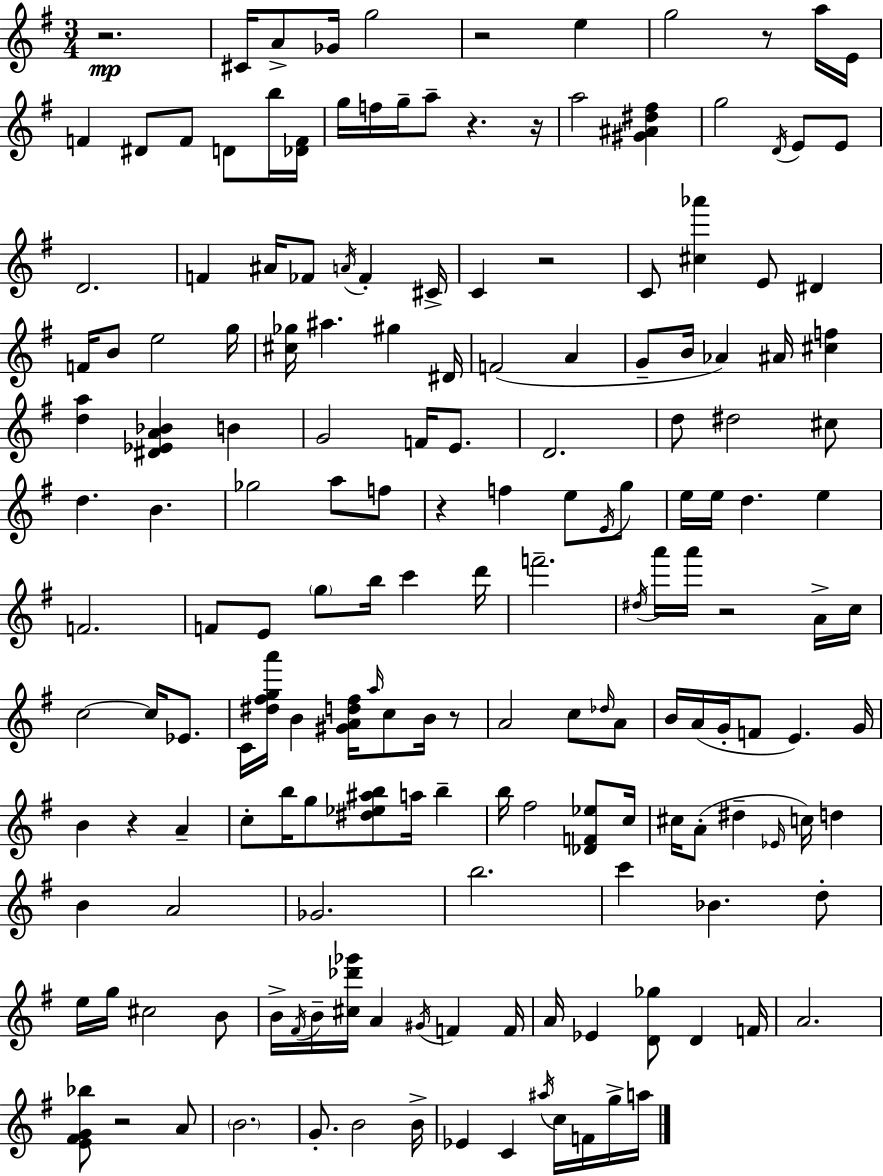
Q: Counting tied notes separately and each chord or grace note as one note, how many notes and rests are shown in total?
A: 174